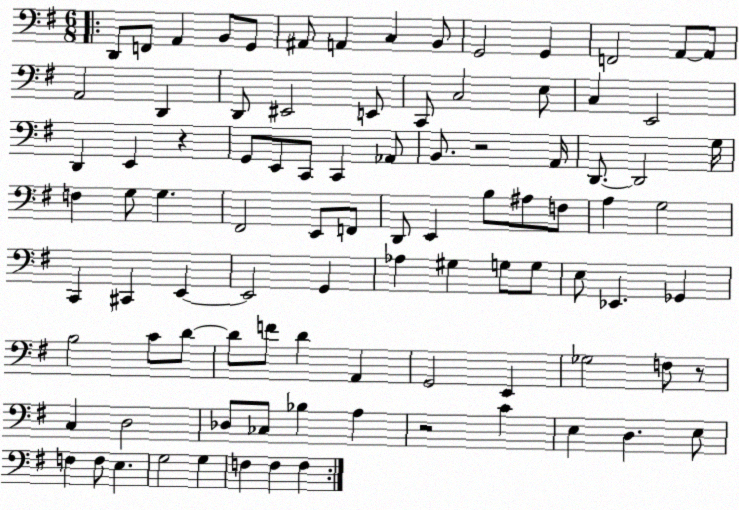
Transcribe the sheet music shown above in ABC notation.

X:1
T:
M:6/8
L:1/8
K:G clef=bass
|: D,, =F,, A,,2 B,, G,, | ^A,, =A,,2 C,2 B,, | G,,4 G,,2 | =F,,4 A,,- A,, |
A,,4 D,,2 | D,, ^E,,4 =E,, | C,, C,4 E, | C,2 E,,4 |
D,,2 E,,2 z2 | G,, E,, C,, C,,2 _A,, | B,,3/2 z4 A,,/2 | D,,3/2- D,,4 G,/2 |
=F,2 G, G,3 | F,,4 E,, =F,, | D,, E,,2 B, ^A, =F, | A,2 G,4 |
C,,2 ^C,,2 E,,2- | E,,4 G,,2 | _A,2 ^G,2 =G, =G, | E, _E,,3 _G,,2 |
B,4 C D- | D =F D2 A,,2 | G,,4 E,,2 | _G,4 =F, z |
C,2 D,4 | _D, _C, _B,2 A,2 | z4 C2 | E,2 D,3 E, |
=F,2 =F, E,3 | G,4 G,2 | =F,2 =F,2 =F,2 :|